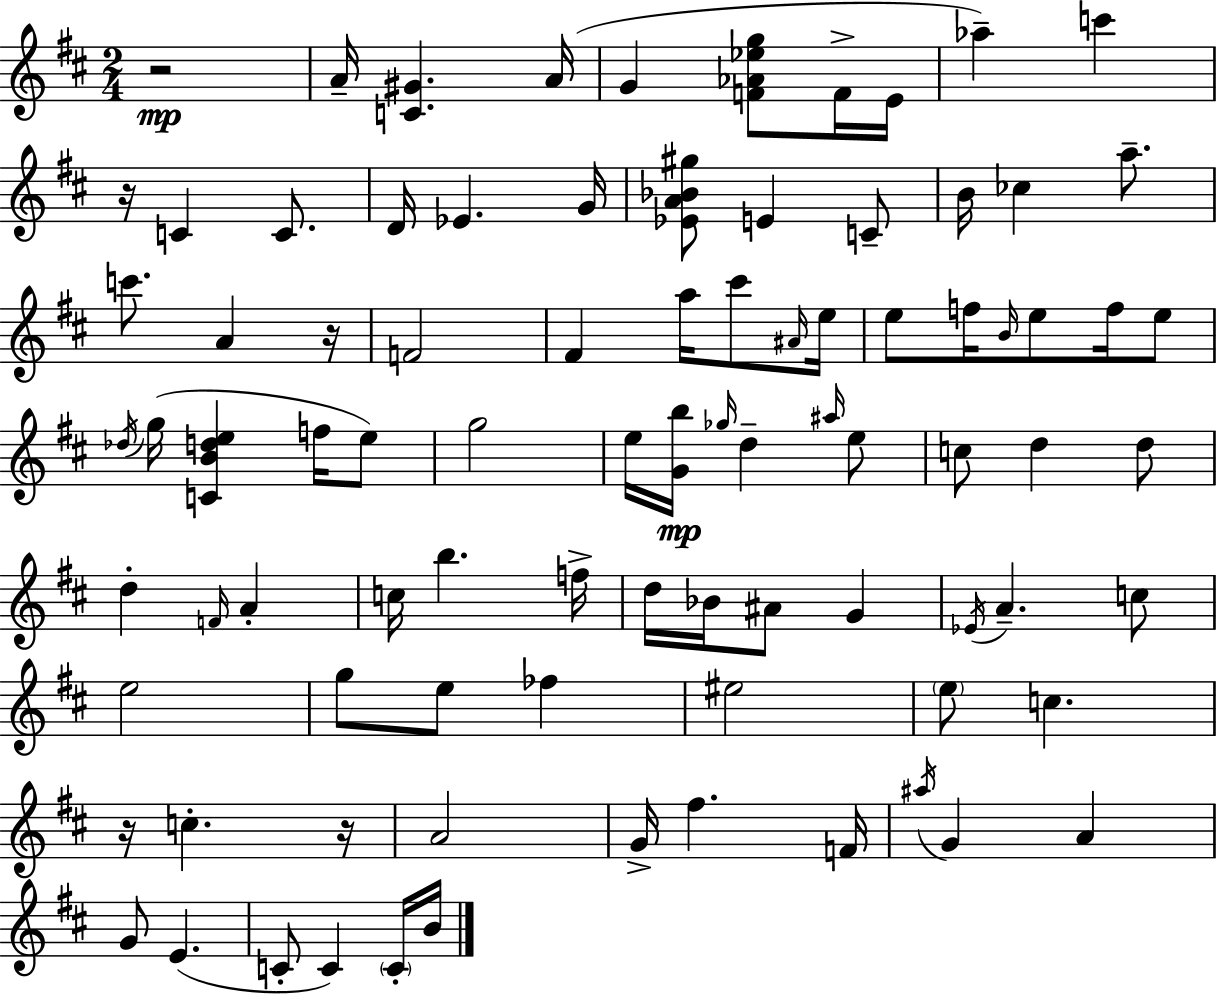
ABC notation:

X:1
T:
M:2/4
L:1/8
K:D
!mp!z4 | !tenuto!A/2 [=C^G]3 (A/2 | G2 [=F_A_eg] !accent!=F/2 =E/2 | !tenuto!_a2) =c'2 |
z/2 =C2 =C3/2 | D/2 _E3 G/2 | [_EA_B^g] =E2 !tenuto!=C | B/2 _c2 !tenuto!a3/2 |
=c'3/2 A2 z/2 | =F4 | F2 a/2 c' {^A/2} e/2 | e =f/2 {B/2} e =f/2 e |
{/_d/2} (g/2 [=CB=de]2 =f/2 e) | g4 | e/2 !mp![Gb]/2 {_g/2} !tenuto!d2 {^a/2} e | =c d2 d |
.d2 {=F/2} .A2 | =c/2 b3 !accent!=f/2 | d/2 _B/2 ^A G2 | {/_E/2} !tenuto!A3 =c |
e4 | g e _f2 | ^e4 | e =c3 |
z/2 .=c3 z/2 | A4 | !accent!G/2 f3 =F/2 | {/^a/2} G2 =A2 |
G (E3 | .=C =C2) .=C/2 B/2 |]